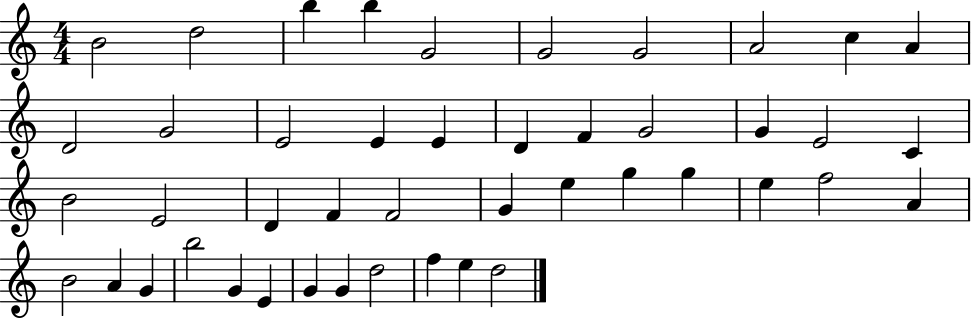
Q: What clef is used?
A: treble